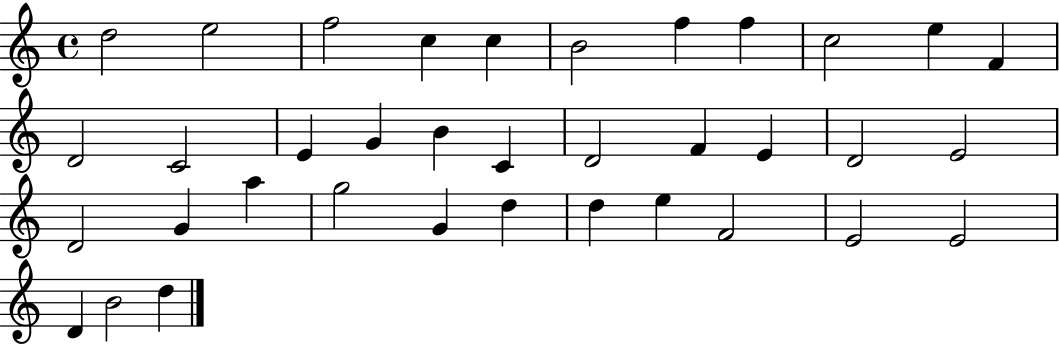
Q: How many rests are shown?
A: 0